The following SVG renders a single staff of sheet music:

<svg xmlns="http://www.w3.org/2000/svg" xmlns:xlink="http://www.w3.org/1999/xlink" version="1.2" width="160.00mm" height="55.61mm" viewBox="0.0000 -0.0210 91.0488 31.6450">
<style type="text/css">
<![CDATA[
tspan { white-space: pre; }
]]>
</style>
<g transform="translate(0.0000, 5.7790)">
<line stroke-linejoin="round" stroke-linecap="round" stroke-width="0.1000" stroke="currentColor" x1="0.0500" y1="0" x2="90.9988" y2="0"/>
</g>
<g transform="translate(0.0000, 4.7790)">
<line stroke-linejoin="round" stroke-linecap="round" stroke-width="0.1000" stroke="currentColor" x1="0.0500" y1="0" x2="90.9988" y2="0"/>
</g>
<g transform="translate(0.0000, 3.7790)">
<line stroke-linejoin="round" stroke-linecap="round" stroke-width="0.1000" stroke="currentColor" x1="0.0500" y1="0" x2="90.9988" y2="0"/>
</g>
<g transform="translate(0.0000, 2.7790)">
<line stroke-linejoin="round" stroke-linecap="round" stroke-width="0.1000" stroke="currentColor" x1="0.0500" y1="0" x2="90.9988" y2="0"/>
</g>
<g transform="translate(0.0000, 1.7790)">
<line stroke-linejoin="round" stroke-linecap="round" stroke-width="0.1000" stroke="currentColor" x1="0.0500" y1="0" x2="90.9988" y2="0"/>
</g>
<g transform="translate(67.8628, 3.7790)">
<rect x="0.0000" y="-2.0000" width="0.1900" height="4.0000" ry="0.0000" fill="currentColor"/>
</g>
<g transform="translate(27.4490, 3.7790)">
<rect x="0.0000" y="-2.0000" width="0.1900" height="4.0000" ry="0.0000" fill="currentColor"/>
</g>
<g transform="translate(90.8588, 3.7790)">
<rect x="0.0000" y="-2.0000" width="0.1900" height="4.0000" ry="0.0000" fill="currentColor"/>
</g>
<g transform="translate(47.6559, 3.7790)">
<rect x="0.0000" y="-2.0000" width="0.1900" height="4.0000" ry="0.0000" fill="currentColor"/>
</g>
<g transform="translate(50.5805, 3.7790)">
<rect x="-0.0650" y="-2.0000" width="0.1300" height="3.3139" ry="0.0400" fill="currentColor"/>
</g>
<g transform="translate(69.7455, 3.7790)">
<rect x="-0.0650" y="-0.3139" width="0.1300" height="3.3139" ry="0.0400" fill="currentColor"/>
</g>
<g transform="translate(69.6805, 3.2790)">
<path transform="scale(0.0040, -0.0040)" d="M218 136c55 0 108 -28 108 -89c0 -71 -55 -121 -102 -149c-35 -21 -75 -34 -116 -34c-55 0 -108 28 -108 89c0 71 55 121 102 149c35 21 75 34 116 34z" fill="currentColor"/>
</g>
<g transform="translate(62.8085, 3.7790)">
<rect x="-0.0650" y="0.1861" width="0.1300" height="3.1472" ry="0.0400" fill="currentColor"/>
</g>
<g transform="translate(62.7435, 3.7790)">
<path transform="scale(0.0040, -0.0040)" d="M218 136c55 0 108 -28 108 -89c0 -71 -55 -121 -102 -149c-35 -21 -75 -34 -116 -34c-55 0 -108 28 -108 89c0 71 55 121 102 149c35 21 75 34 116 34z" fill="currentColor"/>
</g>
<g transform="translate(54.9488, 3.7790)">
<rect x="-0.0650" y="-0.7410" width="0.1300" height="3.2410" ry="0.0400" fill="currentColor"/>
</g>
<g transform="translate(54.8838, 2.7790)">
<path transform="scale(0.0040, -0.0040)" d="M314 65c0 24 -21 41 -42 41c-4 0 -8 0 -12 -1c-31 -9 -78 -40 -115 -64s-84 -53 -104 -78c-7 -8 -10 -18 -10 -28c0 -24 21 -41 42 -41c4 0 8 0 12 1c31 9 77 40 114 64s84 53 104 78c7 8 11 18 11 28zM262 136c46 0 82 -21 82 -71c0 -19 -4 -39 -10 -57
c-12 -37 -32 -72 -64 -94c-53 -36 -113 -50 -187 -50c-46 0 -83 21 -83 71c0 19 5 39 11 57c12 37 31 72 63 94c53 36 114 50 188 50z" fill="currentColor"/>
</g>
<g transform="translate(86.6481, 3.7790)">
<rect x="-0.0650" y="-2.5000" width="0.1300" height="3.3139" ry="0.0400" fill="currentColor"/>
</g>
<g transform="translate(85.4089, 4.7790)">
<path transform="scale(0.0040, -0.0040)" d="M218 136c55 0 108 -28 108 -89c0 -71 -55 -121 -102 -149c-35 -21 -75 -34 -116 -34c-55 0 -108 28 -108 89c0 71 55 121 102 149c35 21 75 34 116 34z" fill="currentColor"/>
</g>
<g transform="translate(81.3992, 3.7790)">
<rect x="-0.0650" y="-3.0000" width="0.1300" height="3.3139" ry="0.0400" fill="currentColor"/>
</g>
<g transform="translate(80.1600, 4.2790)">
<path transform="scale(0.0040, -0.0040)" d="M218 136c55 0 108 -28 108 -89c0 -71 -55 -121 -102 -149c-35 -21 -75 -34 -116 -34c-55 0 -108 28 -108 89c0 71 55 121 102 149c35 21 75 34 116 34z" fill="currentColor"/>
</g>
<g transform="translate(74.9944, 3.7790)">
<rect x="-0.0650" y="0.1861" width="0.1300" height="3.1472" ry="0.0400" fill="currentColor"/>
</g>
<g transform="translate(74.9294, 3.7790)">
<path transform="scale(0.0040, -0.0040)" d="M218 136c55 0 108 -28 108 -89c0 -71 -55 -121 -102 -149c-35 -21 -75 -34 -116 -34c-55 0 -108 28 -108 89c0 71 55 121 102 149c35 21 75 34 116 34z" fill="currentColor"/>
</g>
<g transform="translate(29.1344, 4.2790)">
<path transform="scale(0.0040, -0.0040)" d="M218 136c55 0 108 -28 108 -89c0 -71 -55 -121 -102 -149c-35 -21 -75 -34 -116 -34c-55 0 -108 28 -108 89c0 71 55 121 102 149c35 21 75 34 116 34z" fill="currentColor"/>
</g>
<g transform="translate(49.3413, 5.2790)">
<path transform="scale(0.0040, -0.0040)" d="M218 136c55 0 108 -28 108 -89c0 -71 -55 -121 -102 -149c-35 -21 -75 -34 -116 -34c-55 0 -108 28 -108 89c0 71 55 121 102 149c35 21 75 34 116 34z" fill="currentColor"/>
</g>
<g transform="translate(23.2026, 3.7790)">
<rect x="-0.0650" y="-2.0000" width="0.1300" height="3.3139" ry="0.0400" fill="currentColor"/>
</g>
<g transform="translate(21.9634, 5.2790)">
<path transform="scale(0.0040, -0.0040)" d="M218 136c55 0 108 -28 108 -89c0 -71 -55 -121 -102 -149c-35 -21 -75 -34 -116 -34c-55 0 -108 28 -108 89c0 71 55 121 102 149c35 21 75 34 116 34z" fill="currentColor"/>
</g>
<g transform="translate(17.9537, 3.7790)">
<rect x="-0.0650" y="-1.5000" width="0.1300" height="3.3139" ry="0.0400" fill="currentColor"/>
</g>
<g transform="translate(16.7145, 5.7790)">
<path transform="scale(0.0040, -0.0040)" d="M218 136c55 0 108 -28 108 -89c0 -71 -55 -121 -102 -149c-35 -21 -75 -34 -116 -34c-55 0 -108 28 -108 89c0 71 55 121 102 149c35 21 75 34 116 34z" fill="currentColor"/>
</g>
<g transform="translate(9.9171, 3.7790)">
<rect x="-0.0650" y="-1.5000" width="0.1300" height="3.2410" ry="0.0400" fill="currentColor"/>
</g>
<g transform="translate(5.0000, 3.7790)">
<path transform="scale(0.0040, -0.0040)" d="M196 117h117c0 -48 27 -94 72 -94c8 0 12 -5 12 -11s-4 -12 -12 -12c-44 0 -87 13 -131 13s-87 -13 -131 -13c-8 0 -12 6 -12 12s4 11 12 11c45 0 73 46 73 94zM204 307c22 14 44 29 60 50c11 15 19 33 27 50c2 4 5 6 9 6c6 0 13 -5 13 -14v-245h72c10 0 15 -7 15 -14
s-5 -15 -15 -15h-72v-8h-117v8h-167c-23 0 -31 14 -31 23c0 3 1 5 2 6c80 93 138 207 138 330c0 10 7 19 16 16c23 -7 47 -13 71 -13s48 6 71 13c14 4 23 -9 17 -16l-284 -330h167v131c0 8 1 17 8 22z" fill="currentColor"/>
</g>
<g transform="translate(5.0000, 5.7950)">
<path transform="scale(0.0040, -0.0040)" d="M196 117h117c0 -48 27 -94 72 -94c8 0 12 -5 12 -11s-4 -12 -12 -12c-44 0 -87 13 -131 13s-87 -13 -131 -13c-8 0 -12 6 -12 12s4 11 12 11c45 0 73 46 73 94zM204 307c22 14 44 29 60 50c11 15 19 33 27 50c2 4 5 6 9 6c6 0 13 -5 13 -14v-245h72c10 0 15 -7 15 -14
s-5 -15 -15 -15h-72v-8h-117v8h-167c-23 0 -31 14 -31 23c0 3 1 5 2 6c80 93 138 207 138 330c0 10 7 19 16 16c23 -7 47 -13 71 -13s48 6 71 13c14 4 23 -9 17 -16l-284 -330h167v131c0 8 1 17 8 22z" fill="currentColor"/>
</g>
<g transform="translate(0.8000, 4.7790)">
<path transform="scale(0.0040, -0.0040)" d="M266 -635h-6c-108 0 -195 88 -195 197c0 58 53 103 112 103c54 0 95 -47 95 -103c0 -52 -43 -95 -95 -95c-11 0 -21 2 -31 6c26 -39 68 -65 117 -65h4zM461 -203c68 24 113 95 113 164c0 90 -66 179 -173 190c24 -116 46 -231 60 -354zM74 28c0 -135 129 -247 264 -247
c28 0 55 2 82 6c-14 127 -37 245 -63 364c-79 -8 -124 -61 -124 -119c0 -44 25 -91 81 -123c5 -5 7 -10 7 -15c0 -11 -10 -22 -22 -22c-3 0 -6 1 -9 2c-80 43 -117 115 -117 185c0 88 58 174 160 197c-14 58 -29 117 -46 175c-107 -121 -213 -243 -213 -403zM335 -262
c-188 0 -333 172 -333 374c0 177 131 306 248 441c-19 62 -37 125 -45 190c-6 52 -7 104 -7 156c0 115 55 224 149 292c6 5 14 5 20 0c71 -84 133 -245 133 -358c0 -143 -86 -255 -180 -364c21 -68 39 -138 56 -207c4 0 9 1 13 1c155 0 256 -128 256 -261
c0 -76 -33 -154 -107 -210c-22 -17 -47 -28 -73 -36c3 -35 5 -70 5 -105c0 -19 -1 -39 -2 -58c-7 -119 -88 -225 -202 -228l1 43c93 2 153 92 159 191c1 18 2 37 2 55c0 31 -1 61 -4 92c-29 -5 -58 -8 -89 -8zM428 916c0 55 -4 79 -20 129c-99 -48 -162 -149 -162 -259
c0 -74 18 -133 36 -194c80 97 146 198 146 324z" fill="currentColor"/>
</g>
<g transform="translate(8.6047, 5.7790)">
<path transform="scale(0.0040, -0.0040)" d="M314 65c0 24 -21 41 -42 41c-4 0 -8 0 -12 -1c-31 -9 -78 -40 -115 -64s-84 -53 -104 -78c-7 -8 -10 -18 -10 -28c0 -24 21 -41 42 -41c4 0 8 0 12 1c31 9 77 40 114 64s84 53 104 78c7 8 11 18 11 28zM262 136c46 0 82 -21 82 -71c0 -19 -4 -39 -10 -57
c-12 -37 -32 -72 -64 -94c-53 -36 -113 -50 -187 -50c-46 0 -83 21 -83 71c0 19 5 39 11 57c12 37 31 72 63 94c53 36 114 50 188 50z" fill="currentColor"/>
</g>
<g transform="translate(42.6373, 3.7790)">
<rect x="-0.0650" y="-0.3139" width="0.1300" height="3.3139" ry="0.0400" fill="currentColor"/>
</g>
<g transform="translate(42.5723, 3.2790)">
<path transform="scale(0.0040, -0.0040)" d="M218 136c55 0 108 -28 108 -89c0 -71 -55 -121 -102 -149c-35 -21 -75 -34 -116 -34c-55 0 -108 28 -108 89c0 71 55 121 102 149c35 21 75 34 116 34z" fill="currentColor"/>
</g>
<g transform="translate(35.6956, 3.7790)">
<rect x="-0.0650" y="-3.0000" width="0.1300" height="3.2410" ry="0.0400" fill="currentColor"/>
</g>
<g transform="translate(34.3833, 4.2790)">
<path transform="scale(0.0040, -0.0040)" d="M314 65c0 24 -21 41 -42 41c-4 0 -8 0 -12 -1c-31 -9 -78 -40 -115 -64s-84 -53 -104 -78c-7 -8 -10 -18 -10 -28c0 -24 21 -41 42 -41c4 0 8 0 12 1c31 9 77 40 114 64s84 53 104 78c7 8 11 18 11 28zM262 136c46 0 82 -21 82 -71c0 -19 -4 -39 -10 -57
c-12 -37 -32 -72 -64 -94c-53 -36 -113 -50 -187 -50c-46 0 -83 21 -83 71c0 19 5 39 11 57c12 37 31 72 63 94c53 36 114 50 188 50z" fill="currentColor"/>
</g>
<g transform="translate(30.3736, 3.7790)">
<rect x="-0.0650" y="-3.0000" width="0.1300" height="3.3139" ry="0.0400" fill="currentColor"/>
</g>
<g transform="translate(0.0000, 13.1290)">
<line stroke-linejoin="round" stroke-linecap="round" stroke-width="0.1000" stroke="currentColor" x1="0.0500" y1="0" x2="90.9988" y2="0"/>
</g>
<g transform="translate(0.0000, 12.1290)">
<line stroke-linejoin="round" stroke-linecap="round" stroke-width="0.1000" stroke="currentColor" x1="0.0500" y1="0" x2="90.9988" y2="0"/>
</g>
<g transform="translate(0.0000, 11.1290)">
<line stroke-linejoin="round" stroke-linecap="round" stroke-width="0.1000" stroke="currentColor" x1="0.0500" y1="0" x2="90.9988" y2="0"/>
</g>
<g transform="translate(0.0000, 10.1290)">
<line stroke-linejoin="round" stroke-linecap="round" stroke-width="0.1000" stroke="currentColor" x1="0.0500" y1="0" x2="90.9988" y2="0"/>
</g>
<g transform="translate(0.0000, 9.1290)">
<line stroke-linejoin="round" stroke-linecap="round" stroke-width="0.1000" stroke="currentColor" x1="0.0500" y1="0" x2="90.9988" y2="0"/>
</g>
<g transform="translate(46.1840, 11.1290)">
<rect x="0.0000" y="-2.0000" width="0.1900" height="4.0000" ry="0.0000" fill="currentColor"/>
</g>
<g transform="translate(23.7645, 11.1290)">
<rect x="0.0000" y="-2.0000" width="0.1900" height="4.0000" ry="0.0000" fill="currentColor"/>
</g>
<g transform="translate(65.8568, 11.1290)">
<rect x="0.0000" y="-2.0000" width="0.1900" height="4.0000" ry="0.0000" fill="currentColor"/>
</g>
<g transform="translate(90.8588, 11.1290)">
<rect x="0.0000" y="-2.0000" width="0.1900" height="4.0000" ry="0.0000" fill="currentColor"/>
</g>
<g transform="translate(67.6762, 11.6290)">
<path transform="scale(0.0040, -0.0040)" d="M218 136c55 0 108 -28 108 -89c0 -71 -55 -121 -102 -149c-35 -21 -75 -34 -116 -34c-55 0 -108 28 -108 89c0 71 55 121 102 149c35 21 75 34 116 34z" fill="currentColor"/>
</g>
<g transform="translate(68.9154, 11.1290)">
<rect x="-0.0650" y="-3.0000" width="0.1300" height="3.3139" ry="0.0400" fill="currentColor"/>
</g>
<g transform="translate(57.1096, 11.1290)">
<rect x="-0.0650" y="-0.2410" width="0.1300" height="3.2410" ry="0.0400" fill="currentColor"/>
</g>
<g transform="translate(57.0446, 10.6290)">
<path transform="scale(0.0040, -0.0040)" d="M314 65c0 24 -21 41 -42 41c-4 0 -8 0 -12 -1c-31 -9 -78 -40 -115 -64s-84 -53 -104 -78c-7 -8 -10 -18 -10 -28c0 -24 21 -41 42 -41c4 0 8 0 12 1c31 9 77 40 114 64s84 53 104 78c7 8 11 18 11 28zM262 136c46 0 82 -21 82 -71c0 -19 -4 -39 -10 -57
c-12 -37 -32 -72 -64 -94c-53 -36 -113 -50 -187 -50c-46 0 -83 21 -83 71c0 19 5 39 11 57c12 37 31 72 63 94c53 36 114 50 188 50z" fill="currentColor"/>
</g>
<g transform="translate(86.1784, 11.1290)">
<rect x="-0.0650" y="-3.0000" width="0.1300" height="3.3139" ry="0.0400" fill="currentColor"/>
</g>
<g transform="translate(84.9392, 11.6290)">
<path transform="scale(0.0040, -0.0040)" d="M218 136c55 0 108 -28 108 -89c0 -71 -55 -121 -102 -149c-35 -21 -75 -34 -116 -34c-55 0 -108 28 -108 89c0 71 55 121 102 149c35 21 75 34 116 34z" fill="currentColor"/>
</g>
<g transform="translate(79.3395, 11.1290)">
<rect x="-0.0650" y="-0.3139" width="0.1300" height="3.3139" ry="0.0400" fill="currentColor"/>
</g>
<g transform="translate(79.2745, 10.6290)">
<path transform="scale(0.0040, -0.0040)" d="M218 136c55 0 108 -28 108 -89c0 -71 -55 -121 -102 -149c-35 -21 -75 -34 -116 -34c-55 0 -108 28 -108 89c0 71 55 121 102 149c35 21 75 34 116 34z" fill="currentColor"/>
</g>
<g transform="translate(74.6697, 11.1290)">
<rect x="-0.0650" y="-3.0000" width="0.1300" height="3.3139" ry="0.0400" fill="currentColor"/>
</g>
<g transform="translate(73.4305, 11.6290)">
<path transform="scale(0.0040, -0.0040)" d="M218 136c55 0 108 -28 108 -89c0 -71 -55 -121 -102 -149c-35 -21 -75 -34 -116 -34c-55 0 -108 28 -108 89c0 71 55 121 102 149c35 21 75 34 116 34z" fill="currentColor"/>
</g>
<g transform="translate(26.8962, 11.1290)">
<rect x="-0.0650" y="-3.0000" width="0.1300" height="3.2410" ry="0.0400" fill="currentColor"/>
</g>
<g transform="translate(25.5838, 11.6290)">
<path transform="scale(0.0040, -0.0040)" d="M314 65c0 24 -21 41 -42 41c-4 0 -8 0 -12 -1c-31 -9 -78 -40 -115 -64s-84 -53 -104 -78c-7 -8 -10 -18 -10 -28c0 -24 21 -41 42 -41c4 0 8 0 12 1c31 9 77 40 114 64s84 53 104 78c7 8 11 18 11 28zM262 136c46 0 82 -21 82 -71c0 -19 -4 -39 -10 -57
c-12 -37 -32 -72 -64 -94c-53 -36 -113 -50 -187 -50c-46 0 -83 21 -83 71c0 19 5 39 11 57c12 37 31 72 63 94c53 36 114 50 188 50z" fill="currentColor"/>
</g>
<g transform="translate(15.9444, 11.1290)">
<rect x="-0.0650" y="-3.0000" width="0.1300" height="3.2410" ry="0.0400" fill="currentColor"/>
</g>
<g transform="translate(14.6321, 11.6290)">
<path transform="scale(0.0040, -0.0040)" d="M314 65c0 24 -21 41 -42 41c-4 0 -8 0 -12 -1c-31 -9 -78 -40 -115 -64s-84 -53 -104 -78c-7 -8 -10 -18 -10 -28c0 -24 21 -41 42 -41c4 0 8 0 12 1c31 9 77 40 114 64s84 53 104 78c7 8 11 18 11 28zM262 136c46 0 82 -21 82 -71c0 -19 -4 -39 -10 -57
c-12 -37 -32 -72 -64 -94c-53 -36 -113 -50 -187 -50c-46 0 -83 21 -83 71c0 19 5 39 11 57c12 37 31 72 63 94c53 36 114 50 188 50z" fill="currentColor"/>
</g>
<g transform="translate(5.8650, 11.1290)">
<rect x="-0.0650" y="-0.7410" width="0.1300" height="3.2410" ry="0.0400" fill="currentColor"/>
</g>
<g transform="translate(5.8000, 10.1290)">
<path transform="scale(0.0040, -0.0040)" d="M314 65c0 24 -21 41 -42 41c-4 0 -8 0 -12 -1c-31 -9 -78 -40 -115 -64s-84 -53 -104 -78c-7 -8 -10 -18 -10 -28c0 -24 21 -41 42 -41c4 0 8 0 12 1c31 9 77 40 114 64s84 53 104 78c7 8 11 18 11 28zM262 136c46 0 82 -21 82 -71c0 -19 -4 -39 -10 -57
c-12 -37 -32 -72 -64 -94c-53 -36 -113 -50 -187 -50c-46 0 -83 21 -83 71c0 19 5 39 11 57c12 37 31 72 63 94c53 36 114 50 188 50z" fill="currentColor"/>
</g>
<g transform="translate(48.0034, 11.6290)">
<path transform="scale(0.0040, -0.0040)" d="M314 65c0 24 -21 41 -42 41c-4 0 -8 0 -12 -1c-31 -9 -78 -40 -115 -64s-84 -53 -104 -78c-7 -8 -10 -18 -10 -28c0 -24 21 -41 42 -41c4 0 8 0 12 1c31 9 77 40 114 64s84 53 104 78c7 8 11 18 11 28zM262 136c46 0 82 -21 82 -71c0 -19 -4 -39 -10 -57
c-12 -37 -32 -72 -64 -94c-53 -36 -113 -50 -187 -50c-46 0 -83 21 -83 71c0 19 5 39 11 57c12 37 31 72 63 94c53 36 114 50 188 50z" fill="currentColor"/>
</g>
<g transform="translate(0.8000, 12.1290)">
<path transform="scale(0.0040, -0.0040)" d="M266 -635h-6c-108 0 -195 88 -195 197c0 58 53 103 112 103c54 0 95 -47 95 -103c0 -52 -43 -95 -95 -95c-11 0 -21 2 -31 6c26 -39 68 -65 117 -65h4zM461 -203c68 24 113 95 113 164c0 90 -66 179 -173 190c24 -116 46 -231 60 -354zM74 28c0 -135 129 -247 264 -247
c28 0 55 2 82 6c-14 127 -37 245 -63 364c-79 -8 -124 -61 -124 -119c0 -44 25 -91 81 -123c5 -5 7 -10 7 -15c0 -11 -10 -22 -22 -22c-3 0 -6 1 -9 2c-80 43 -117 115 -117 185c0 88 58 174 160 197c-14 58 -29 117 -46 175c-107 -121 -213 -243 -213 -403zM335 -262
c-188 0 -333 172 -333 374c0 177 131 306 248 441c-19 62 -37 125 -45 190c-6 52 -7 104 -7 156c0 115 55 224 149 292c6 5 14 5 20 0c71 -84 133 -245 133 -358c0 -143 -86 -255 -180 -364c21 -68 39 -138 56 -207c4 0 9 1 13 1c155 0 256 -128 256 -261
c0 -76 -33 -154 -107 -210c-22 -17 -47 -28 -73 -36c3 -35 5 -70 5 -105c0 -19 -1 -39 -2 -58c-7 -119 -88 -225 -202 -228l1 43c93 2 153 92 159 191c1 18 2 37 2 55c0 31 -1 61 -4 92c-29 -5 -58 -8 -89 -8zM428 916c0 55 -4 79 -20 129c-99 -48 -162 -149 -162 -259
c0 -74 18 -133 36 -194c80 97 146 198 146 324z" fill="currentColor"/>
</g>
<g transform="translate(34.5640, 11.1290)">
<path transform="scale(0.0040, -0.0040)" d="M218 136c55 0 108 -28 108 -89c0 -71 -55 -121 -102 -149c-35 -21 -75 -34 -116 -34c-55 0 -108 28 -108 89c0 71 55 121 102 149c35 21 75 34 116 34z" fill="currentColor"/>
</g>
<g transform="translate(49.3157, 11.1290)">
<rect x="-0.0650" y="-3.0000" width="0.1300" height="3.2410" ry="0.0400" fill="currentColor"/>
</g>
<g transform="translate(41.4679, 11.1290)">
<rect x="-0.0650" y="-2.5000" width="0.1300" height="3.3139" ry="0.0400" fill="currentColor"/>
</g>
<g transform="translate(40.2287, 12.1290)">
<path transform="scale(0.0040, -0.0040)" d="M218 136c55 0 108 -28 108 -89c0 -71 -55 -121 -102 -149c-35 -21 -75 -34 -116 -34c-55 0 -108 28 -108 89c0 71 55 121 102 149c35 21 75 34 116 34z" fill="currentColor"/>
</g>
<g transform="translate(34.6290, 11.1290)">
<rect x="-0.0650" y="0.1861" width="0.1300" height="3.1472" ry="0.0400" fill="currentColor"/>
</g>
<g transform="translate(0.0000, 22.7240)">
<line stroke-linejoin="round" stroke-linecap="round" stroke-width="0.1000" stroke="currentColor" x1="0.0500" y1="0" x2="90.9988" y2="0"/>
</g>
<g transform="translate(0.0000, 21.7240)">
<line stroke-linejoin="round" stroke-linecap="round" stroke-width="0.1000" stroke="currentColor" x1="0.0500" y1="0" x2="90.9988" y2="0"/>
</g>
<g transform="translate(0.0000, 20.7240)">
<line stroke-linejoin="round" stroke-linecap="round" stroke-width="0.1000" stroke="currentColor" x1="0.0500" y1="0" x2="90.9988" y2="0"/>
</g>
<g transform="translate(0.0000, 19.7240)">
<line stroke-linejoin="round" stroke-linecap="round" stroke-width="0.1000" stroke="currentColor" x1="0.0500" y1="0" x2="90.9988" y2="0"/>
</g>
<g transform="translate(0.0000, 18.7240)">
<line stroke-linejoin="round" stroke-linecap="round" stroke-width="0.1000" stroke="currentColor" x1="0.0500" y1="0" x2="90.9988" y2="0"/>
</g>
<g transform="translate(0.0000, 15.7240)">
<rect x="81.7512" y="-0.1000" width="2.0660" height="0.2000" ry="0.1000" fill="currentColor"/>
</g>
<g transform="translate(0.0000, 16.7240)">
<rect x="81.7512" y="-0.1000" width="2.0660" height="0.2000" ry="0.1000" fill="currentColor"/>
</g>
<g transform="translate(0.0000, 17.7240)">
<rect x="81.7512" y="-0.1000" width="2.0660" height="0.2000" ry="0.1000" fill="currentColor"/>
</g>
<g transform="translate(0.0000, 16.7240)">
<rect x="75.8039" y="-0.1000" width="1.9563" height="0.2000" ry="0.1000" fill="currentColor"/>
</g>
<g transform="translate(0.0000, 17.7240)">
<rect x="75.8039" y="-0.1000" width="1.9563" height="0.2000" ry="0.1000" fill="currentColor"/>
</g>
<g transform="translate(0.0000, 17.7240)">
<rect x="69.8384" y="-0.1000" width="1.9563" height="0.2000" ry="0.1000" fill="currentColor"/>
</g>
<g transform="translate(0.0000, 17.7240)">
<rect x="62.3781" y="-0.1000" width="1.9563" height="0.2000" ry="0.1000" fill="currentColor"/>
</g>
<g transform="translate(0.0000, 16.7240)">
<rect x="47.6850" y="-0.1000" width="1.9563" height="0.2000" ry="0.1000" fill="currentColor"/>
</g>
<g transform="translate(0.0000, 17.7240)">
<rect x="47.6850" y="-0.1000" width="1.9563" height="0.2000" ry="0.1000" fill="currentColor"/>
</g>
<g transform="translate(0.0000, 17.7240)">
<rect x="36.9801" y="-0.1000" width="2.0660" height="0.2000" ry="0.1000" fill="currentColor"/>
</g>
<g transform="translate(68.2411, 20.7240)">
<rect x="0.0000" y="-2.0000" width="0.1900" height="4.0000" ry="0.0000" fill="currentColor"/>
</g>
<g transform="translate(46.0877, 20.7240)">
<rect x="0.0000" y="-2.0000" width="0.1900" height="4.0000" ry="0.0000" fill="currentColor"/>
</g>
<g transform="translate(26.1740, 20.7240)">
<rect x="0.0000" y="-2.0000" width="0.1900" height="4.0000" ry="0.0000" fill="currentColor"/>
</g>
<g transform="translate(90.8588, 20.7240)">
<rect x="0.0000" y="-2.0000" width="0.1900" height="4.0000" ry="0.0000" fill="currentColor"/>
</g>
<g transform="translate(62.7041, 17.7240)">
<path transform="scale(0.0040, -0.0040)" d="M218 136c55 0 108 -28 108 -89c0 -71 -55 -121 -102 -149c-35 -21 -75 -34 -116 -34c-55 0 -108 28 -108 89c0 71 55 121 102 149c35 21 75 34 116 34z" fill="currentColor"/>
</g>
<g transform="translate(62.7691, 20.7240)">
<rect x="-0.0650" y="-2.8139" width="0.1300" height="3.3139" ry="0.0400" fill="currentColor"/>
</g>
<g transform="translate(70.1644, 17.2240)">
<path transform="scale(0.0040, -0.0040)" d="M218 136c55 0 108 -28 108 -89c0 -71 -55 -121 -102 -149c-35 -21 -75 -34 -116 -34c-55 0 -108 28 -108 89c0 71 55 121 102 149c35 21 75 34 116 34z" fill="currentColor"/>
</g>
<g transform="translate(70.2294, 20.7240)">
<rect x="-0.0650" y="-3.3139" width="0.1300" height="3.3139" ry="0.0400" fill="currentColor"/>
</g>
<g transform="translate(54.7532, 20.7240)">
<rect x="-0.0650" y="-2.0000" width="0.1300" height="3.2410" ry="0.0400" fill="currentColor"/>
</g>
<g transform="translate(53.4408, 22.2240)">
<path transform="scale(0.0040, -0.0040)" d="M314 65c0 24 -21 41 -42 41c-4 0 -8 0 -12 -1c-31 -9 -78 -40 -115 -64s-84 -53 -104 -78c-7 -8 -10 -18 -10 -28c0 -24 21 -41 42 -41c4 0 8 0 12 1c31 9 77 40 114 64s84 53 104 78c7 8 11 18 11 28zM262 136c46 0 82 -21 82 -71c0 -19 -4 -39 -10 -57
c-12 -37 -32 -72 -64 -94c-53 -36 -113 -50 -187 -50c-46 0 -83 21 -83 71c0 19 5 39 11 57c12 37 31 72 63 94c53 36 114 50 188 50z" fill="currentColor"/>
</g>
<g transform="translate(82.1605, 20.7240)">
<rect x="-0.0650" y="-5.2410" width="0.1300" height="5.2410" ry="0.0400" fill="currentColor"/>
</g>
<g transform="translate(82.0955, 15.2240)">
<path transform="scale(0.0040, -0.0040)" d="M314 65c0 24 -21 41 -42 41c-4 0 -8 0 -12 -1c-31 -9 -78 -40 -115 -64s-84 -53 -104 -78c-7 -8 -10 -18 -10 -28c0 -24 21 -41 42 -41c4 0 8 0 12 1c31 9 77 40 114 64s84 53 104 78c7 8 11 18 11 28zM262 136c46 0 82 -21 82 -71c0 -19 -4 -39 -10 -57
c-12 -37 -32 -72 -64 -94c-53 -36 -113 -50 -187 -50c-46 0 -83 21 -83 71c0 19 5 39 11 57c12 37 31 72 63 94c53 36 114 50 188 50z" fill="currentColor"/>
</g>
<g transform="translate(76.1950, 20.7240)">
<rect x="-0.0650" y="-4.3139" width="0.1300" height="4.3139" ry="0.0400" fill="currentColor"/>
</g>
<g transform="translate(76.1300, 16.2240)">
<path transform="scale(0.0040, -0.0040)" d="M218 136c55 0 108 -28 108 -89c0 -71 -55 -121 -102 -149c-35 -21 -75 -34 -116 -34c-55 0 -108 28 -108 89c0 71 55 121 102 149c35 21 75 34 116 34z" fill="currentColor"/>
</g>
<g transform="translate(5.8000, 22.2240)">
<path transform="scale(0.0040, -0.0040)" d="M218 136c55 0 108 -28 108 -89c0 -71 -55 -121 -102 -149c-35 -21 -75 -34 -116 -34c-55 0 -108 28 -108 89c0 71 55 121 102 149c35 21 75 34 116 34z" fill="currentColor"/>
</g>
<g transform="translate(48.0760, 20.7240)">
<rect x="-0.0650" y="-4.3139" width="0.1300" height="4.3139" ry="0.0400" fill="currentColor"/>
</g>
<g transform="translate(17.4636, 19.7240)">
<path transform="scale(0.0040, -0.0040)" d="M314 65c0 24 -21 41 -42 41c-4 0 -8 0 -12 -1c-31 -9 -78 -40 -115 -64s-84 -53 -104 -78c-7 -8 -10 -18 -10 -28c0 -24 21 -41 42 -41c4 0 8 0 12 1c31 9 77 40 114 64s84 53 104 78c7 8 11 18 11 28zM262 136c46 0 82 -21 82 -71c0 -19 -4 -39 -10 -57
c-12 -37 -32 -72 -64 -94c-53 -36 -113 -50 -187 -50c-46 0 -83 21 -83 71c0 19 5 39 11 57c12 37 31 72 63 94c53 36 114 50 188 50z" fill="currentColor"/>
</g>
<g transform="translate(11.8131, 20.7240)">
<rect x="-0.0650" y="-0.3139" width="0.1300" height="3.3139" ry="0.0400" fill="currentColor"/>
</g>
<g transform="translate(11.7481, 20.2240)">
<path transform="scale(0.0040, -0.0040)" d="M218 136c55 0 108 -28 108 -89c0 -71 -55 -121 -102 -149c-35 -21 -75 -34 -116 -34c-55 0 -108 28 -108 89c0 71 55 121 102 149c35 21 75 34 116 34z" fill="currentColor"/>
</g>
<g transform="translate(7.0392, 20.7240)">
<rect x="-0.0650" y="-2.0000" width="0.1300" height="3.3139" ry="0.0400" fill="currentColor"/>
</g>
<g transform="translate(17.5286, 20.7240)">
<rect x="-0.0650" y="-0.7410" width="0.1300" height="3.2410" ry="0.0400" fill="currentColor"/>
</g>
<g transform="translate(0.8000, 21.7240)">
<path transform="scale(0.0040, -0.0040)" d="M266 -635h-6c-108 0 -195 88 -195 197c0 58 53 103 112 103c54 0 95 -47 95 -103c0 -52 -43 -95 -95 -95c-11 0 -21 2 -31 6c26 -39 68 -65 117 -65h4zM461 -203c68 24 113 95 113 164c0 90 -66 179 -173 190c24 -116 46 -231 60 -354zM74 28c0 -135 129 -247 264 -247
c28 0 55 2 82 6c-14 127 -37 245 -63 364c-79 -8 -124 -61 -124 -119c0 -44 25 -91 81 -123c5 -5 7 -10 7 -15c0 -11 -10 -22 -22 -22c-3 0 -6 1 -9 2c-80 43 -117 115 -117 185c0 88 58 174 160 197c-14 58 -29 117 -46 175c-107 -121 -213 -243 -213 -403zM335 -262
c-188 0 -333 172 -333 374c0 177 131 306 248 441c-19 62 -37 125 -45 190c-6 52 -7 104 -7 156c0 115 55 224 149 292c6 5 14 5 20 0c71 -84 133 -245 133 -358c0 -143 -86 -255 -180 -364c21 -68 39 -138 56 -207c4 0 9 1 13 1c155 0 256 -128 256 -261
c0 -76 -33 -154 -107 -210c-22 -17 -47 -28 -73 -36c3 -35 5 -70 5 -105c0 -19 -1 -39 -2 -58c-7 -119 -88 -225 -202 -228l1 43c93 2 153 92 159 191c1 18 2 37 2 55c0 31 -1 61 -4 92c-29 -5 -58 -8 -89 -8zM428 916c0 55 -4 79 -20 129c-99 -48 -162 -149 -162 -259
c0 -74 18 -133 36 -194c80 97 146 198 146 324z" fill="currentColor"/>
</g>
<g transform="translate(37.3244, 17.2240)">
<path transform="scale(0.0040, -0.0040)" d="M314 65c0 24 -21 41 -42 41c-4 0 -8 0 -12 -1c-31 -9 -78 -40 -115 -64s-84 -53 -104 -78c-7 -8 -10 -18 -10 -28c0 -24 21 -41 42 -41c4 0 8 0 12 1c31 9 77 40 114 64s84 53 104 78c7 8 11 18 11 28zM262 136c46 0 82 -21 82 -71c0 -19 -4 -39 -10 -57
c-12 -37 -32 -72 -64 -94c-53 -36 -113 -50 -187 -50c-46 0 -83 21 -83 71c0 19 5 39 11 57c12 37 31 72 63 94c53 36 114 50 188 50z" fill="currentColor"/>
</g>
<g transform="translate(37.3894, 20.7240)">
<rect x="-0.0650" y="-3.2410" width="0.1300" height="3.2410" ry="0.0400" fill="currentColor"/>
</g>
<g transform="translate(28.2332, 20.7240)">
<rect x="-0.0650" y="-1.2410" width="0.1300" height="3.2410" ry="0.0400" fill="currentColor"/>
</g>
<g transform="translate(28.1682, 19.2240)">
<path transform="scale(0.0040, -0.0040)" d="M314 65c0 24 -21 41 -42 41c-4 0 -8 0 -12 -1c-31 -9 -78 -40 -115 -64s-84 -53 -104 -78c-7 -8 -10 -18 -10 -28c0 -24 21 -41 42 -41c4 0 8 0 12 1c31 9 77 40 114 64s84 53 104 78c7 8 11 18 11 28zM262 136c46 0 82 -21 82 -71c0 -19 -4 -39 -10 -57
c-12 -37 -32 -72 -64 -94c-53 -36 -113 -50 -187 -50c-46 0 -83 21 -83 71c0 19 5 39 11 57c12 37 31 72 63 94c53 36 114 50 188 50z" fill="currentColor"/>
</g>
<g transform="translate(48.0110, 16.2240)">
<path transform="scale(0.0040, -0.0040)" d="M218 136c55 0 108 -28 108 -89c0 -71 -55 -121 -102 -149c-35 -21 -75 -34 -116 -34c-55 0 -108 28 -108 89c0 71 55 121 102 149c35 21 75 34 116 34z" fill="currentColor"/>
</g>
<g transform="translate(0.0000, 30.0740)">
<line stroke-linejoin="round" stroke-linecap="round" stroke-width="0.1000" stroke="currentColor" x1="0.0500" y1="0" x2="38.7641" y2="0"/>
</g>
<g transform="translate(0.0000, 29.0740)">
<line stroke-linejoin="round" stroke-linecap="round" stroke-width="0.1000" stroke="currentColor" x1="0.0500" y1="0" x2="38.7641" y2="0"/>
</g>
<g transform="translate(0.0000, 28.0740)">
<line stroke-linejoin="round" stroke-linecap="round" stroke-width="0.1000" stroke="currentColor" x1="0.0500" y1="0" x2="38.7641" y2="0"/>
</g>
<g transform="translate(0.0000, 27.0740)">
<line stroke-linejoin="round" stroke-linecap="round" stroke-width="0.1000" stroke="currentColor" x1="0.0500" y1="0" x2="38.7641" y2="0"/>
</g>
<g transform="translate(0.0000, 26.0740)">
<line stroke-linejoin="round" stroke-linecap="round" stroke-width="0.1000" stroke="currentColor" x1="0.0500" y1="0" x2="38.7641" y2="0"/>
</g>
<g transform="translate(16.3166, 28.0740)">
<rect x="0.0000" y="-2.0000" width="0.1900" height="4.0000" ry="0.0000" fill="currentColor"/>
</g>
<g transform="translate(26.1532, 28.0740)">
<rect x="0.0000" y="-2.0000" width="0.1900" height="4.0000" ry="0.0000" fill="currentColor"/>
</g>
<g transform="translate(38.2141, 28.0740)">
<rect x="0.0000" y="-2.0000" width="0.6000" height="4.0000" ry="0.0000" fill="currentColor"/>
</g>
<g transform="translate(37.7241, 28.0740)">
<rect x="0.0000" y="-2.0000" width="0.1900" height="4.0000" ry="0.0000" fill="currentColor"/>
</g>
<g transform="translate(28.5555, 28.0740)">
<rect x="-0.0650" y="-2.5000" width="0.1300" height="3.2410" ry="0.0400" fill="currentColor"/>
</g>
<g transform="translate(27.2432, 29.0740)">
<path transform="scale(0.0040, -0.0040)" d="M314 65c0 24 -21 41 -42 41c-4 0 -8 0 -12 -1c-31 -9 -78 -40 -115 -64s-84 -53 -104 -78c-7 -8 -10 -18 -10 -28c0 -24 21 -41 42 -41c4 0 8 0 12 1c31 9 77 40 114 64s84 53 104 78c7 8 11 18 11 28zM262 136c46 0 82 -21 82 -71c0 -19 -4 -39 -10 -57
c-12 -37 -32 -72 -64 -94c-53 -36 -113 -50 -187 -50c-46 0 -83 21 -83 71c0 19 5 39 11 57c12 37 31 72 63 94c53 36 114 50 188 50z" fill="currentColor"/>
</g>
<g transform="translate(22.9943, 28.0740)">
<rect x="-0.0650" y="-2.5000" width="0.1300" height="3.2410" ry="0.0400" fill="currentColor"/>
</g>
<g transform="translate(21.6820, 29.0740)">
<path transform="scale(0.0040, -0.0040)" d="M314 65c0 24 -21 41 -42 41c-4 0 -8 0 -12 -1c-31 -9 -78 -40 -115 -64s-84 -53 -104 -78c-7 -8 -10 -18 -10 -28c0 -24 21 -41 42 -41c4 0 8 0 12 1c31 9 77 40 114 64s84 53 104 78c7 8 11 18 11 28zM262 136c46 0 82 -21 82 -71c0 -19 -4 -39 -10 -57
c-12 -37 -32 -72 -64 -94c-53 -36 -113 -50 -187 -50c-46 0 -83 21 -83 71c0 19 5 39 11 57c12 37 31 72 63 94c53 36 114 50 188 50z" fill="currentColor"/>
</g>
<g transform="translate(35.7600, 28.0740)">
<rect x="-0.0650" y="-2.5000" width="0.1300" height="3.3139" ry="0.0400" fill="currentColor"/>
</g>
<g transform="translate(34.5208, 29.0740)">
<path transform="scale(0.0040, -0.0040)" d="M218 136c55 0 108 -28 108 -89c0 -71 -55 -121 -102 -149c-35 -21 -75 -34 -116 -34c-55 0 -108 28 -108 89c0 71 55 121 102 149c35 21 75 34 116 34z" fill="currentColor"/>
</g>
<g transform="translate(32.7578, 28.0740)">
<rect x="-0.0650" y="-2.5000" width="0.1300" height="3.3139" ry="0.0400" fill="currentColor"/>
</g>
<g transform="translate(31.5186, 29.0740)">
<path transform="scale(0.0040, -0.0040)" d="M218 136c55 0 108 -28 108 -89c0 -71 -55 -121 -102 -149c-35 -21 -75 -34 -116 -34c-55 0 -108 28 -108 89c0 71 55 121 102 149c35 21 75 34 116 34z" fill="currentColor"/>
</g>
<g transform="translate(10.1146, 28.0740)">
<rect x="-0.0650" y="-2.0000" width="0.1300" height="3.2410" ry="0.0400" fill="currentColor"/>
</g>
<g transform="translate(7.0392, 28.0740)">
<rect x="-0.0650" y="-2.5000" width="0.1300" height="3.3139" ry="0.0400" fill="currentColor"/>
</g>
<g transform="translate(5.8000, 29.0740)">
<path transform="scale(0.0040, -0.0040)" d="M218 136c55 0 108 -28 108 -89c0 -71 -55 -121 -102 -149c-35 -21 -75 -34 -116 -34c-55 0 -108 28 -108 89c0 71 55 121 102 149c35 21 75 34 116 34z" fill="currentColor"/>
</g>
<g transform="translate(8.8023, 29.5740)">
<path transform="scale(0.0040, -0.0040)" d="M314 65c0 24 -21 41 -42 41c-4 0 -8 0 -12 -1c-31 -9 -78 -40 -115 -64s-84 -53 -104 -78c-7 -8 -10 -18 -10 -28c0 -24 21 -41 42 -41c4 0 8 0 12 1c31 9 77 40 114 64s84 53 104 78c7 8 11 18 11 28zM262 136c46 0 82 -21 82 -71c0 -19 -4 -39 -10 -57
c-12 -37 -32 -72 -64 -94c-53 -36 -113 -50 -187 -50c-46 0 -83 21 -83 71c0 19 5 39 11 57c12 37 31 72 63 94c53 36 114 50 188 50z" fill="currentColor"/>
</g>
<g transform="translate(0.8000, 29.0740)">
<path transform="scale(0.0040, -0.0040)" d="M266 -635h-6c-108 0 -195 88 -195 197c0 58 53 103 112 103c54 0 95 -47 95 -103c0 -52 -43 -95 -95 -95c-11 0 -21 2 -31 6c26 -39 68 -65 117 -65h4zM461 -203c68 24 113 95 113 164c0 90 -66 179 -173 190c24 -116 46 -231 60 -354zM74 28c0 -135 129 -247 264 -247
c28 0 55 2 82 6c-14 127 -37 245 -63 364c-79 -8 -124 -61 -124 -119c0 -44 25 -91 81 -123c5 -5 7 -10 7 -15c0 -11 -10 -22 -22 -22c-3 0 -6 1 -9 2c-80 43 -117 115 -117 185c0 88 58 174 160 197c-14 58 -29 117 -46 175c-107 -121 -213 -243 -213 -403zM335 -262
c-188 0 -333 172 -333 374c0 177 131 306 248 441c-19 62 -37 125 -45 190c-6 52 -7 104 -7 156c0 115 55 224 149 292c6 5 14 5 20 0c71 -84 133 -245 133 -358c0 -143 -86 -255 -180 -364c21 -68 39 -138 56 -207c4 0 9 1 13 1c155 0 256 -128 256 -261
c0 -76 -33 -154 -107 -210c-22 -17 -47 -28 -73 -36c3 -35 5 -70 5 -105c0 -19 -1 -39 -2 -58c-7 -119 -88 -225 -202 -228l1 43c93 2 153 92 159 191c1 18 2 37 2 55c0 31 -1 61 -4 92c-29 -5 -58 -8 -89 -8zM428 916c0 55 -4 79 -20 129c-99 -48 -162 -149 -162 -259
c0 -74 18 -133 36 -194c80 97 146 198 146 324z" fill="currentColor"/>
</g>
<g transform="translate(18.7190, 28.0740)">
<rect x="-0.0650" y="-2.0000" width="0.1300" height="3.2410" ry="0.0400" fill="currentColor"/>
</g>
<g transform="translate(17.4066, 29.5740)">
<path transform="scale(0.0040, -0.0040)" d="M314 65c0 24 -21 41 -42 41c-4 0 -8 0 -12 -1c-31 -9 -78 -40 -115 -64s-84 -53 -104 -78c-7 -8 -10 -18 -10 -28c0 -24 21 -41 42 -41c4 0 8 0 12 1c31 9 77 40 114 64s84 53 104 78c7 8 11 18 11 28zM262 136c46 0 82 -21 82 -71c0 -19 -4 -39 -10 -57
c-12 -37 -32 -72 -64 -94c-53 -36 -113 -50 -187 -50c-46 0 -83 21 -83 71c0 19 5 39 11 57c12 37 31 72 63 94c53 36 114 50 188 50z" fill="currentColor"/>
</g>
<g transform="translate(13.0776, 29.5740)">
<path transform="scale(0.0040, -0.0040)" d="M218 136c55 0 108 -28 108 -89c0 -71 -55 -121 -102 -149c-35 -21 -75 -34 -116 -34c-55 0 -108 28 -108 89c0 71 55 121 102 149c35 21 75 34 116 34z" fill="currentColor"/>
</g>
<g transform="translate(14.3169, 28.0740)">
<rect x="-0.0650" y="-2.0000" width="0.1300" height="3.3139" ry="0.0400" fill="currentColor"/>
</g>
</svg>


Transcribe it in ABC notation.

X:1
T:
M:4/4
L:1/8
K:C
E4 E2 F2 | A2 A4 c2 | F2 d4 B2 | c2 B2 A2 G2 |
d4 A4 | A4 B2 G2 | A4 c4 | A2 A2 c2 A2 |
F2 c2 d4 | e4 b4 | d'2 F4 a2 | b2 d'2 f'4 |
G2 F4 F2 | F4 G4 | G4 G2 G2 |]